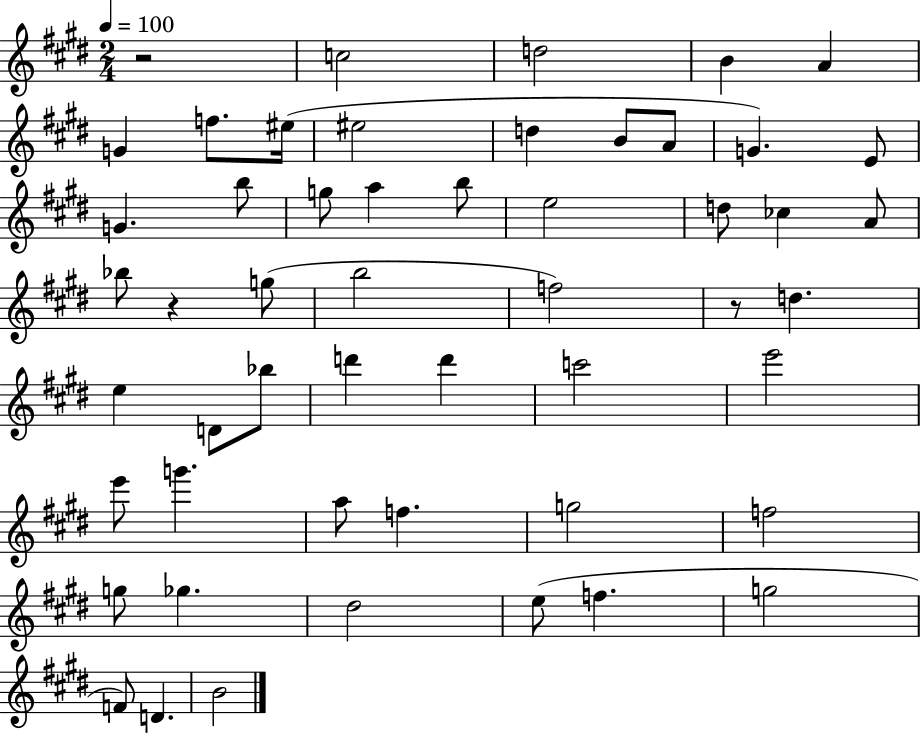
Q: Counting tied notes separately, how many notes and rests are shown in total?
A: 52